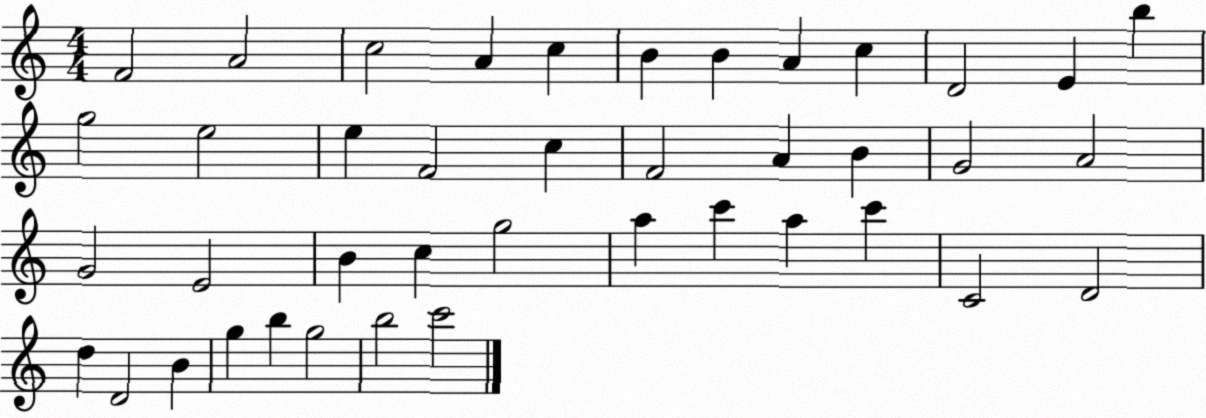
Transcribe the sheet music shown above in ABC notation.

X:1
T:
M:4/4
L:1/8
K:C
F4 A4 | c4 A2 c2 | B2 B2 A2 c2 | D4 E2 b2 |
g4 e4 | e2 F4 c2 | F4 A2 B2 | G4 A4 |
G4 E4 | B2 c2 g4 | a2 c'2 a2 c'2 | C4 D4 |
d2 D4 B2 | g2 b2 g4 | b4 c'4 |]